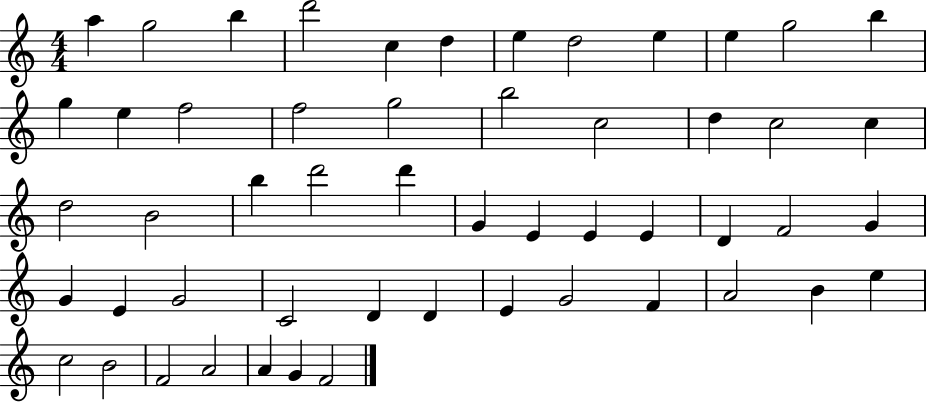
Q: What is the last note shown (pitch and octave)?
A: F4